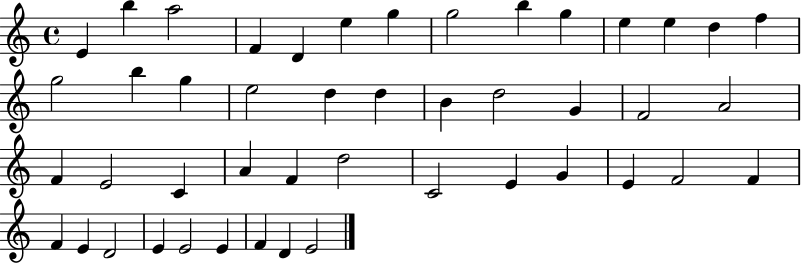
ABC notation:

X:1
T:
M:C
L:1/8
K:C
E2 b2 a4 | F2 D2 e2 g2 | g4 b2 g2 | e2 e2 d2 f2 |
g4 b2 g2 | e4 d2 d2 | B2 d4 G2 | F4 A4 |
F2 E4 C2 | A2 F2 d4 | C4 E2 G2 | E2 F4 F2 |
F2 E2 D4 | E2 E4 E2 | F2 D2 E4 |]